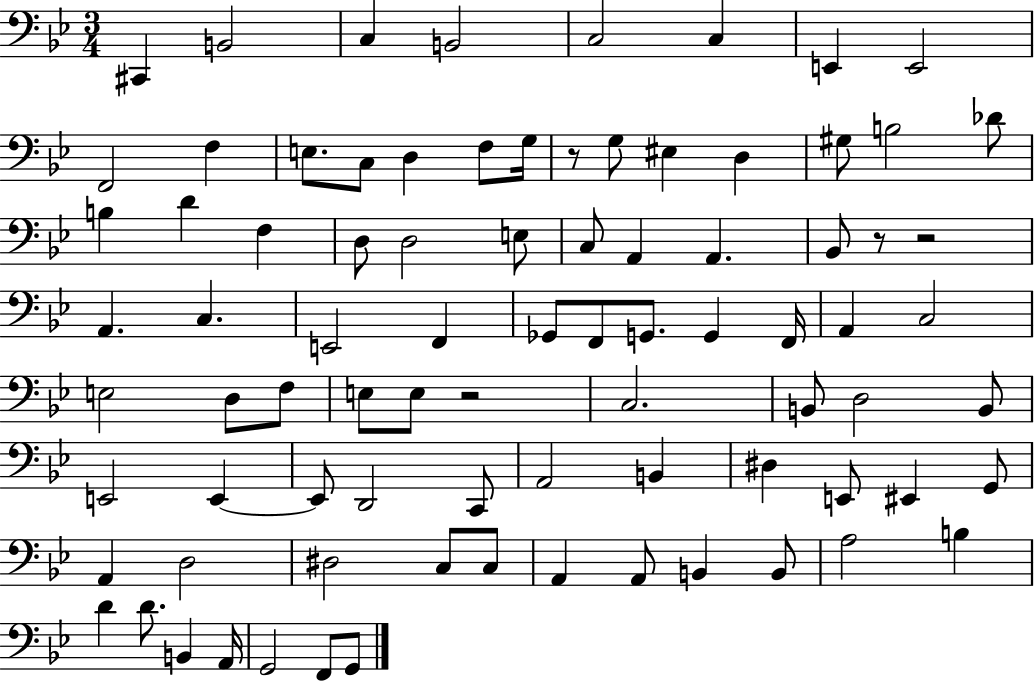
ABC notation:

X:1
T:
M:3/4
L:1/8
K:Bb clef=bass
^C,,2 =B,,4 | C,2 =B,,4 | C,4 C,2 | =E,,2 =E,,4 |
F,,4 F,2 | =E,3/2 C, D,2 F, G,/2 | z G, ^E,2 D,2 | ^G, =B,4 _D |
=B,2 D2 F,2 | D, D,4 =E, | C, A,,2 A,,3 | B,, z z4 |
A,,3 C,3 | =E,,4 F,,2 | _G,, F,, =G,,3/2 =G,,2 F,,/2 | A,,2 C,4 |
=E,4 D, F, | =E, =E, z4 | C,6 | =B,, D,4 =B,, |
=E,,4 =E,,2- | =E,, D,,4 C,, | A,,4 =B,,2 | ^D,2 =E,, ^E,,2 G,, |
A,,2 D,4 | ^D,4 C, C, | A,,2 A,, =B,,2 =B,, | A,4 =B,2 |
D2 D3/2 =B,,2 A,,/2 | G,,4 F,, G,, |]